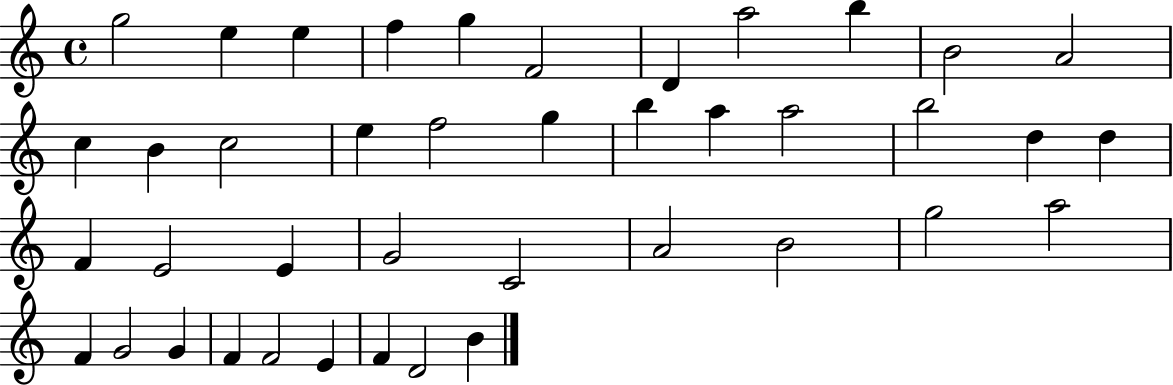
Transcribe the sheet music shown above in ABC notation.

X:1
T:
M:C
L:1/8
K:C
g4 e2 e2 | f2 g2 F4 | D2 a4 b2 | B4 A4 |
c2 B2 c4 | e2 f4 g2 | b2 a2 a4 | b4 d2 d2 |
F2 E4 E2 | G4 C4 | A4 B4 | g4 a4 |
F2 G4 G2 | F2 F4 E2 | F2 D4 B2 |]